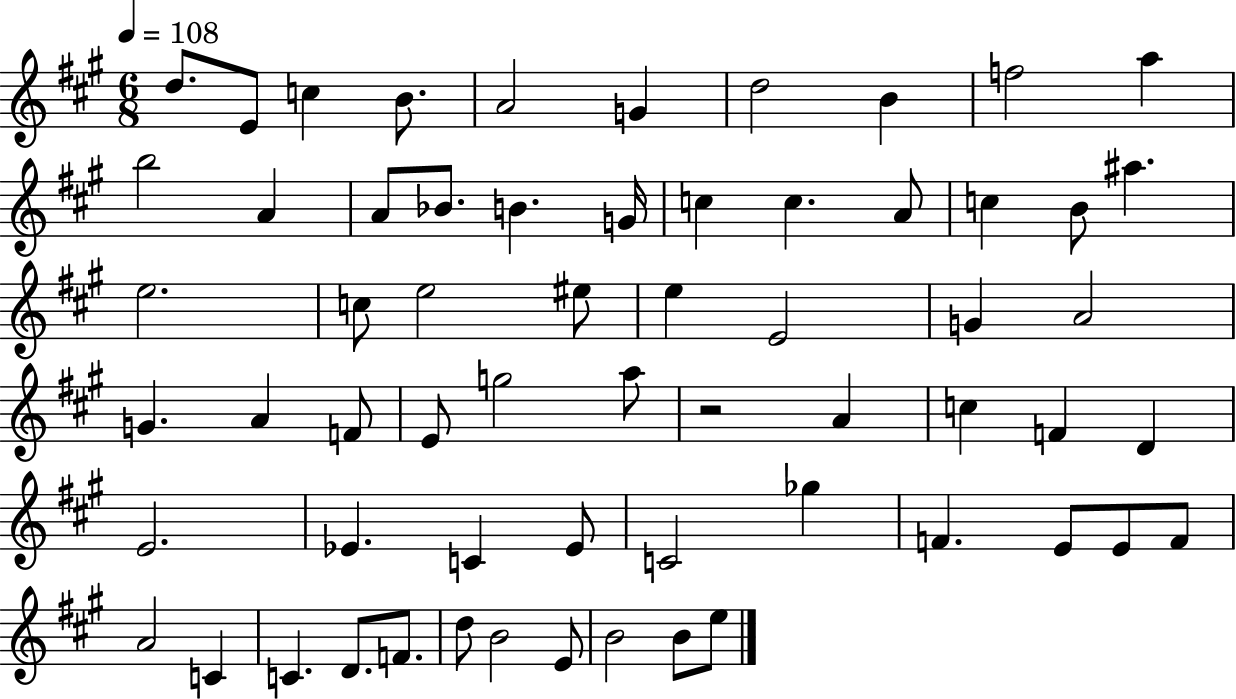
X:1
T:
M:6/8
L:1/8
Q:1/4=108
K:A
d3/2 E =c2 B3/2 | A4 =G2 | d4 B2 | =f4 a2 |
b4 A2 | A _B3/2 =B3 =G/2 | =c2 =c3 A | =c2 B ^a3 |
e6 | =c e4 ^e | e2 E4 | =G2 A4 |
=G3 A2 =F | E =g4 a | z4 A2 | =c2 =F2 D2 |
E6 | _E3 =C2 _E | =C4 _g2 | =F3 E E =F |
A4 =C2 | =C3 D3/2 =F3/2 | d B4 E | B4 B e |]